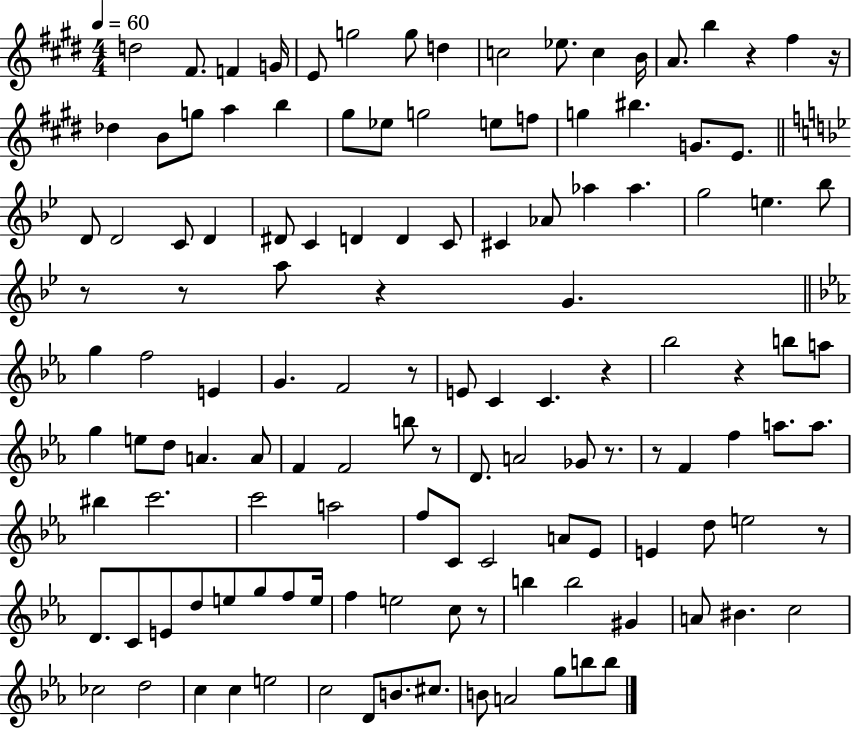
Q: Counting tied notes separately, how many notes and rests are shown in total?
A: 129